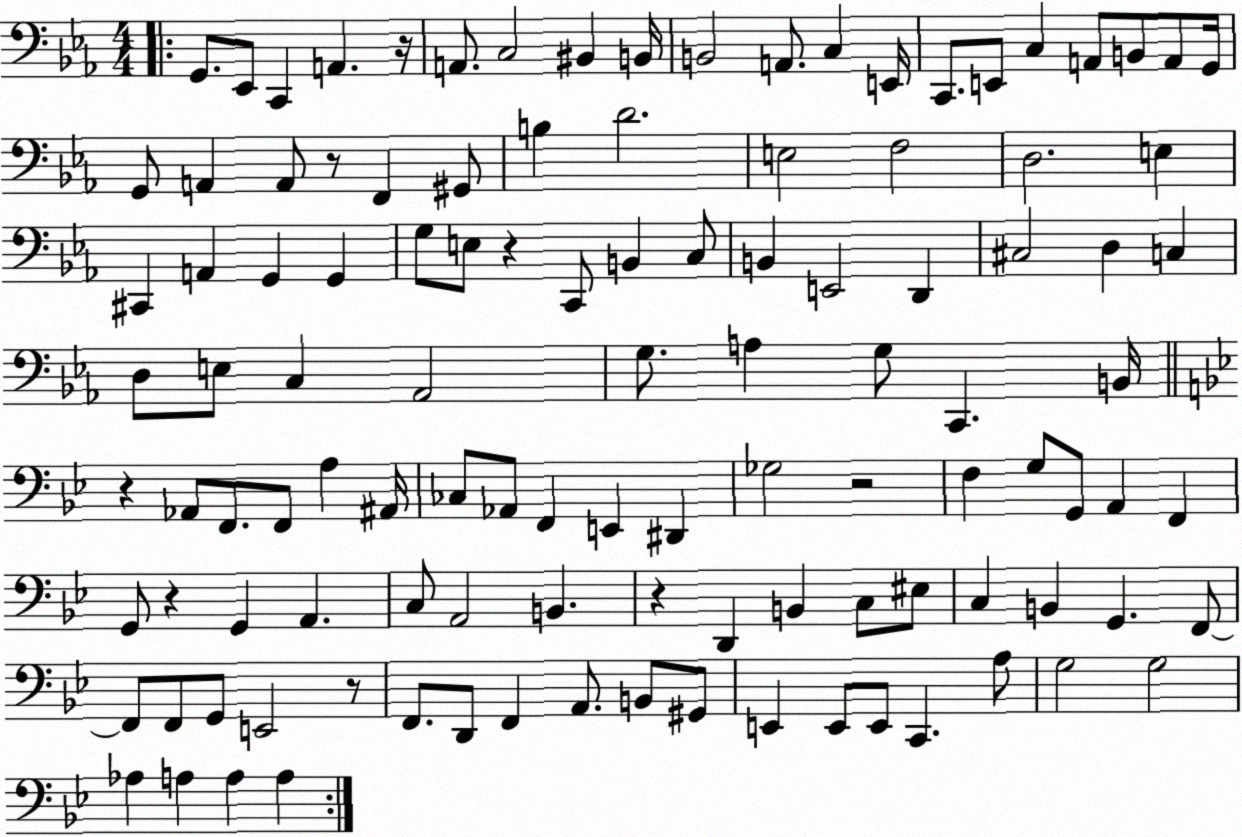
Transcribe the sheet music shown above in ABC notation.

X:1
T:
M:4/4
L:1/8
K:Eb clef=bass
|: G,,3/2 E,, C,,2 =A,,3 z/2 | =A,,3/2 C,4 ^B,,2 =B,,/2 | =B,,4 =A,,3/2 C,2 =E,,/2 | C,,3/2 =E,, C,2 =A,, =B,, =A,, G,,/2 |
G,, =A,,2 =A,, z F,,2 ^G,, | =B,2 D6 | =E,4 F,4 | D,6 =E,2 |
^C,,2 =A,,2 G,,2 G,,2 | G, =E, z2 C,, =B,,2 C, | =B,,2 =E,,4 D,,2 | ^C,4 D,2 =C,2 |
D, =E, C,2 A,,4 | G,3/2 =A,2 G, C,,3 =B,,/2 ||
K:Gm clef=bass
z2 _A,, F,,3/2 F,, =A,2 ^A,,/2 | _C, _A,, F,,2 =E,,2 ^D,,2 | _G,4 z4 | F,2 G, G,, A,,2 F,,2 |
G,, z2 G,,2 A,,3 | C, A,,4 =B,,3 | z2 D,,2 =B,,2 C, ^E, | C,2 =B,,2 G,,3 F,,- |
F,, F,, G,, =E,,4 z | F,,3/2 D,, F,,2 A,,3/2 =B,, ^G,, | =E,,2 =E,, =E,, C,,3 A, | G,4 G,4 |
_A,2 =A,2 =A,2 =A,2 :|